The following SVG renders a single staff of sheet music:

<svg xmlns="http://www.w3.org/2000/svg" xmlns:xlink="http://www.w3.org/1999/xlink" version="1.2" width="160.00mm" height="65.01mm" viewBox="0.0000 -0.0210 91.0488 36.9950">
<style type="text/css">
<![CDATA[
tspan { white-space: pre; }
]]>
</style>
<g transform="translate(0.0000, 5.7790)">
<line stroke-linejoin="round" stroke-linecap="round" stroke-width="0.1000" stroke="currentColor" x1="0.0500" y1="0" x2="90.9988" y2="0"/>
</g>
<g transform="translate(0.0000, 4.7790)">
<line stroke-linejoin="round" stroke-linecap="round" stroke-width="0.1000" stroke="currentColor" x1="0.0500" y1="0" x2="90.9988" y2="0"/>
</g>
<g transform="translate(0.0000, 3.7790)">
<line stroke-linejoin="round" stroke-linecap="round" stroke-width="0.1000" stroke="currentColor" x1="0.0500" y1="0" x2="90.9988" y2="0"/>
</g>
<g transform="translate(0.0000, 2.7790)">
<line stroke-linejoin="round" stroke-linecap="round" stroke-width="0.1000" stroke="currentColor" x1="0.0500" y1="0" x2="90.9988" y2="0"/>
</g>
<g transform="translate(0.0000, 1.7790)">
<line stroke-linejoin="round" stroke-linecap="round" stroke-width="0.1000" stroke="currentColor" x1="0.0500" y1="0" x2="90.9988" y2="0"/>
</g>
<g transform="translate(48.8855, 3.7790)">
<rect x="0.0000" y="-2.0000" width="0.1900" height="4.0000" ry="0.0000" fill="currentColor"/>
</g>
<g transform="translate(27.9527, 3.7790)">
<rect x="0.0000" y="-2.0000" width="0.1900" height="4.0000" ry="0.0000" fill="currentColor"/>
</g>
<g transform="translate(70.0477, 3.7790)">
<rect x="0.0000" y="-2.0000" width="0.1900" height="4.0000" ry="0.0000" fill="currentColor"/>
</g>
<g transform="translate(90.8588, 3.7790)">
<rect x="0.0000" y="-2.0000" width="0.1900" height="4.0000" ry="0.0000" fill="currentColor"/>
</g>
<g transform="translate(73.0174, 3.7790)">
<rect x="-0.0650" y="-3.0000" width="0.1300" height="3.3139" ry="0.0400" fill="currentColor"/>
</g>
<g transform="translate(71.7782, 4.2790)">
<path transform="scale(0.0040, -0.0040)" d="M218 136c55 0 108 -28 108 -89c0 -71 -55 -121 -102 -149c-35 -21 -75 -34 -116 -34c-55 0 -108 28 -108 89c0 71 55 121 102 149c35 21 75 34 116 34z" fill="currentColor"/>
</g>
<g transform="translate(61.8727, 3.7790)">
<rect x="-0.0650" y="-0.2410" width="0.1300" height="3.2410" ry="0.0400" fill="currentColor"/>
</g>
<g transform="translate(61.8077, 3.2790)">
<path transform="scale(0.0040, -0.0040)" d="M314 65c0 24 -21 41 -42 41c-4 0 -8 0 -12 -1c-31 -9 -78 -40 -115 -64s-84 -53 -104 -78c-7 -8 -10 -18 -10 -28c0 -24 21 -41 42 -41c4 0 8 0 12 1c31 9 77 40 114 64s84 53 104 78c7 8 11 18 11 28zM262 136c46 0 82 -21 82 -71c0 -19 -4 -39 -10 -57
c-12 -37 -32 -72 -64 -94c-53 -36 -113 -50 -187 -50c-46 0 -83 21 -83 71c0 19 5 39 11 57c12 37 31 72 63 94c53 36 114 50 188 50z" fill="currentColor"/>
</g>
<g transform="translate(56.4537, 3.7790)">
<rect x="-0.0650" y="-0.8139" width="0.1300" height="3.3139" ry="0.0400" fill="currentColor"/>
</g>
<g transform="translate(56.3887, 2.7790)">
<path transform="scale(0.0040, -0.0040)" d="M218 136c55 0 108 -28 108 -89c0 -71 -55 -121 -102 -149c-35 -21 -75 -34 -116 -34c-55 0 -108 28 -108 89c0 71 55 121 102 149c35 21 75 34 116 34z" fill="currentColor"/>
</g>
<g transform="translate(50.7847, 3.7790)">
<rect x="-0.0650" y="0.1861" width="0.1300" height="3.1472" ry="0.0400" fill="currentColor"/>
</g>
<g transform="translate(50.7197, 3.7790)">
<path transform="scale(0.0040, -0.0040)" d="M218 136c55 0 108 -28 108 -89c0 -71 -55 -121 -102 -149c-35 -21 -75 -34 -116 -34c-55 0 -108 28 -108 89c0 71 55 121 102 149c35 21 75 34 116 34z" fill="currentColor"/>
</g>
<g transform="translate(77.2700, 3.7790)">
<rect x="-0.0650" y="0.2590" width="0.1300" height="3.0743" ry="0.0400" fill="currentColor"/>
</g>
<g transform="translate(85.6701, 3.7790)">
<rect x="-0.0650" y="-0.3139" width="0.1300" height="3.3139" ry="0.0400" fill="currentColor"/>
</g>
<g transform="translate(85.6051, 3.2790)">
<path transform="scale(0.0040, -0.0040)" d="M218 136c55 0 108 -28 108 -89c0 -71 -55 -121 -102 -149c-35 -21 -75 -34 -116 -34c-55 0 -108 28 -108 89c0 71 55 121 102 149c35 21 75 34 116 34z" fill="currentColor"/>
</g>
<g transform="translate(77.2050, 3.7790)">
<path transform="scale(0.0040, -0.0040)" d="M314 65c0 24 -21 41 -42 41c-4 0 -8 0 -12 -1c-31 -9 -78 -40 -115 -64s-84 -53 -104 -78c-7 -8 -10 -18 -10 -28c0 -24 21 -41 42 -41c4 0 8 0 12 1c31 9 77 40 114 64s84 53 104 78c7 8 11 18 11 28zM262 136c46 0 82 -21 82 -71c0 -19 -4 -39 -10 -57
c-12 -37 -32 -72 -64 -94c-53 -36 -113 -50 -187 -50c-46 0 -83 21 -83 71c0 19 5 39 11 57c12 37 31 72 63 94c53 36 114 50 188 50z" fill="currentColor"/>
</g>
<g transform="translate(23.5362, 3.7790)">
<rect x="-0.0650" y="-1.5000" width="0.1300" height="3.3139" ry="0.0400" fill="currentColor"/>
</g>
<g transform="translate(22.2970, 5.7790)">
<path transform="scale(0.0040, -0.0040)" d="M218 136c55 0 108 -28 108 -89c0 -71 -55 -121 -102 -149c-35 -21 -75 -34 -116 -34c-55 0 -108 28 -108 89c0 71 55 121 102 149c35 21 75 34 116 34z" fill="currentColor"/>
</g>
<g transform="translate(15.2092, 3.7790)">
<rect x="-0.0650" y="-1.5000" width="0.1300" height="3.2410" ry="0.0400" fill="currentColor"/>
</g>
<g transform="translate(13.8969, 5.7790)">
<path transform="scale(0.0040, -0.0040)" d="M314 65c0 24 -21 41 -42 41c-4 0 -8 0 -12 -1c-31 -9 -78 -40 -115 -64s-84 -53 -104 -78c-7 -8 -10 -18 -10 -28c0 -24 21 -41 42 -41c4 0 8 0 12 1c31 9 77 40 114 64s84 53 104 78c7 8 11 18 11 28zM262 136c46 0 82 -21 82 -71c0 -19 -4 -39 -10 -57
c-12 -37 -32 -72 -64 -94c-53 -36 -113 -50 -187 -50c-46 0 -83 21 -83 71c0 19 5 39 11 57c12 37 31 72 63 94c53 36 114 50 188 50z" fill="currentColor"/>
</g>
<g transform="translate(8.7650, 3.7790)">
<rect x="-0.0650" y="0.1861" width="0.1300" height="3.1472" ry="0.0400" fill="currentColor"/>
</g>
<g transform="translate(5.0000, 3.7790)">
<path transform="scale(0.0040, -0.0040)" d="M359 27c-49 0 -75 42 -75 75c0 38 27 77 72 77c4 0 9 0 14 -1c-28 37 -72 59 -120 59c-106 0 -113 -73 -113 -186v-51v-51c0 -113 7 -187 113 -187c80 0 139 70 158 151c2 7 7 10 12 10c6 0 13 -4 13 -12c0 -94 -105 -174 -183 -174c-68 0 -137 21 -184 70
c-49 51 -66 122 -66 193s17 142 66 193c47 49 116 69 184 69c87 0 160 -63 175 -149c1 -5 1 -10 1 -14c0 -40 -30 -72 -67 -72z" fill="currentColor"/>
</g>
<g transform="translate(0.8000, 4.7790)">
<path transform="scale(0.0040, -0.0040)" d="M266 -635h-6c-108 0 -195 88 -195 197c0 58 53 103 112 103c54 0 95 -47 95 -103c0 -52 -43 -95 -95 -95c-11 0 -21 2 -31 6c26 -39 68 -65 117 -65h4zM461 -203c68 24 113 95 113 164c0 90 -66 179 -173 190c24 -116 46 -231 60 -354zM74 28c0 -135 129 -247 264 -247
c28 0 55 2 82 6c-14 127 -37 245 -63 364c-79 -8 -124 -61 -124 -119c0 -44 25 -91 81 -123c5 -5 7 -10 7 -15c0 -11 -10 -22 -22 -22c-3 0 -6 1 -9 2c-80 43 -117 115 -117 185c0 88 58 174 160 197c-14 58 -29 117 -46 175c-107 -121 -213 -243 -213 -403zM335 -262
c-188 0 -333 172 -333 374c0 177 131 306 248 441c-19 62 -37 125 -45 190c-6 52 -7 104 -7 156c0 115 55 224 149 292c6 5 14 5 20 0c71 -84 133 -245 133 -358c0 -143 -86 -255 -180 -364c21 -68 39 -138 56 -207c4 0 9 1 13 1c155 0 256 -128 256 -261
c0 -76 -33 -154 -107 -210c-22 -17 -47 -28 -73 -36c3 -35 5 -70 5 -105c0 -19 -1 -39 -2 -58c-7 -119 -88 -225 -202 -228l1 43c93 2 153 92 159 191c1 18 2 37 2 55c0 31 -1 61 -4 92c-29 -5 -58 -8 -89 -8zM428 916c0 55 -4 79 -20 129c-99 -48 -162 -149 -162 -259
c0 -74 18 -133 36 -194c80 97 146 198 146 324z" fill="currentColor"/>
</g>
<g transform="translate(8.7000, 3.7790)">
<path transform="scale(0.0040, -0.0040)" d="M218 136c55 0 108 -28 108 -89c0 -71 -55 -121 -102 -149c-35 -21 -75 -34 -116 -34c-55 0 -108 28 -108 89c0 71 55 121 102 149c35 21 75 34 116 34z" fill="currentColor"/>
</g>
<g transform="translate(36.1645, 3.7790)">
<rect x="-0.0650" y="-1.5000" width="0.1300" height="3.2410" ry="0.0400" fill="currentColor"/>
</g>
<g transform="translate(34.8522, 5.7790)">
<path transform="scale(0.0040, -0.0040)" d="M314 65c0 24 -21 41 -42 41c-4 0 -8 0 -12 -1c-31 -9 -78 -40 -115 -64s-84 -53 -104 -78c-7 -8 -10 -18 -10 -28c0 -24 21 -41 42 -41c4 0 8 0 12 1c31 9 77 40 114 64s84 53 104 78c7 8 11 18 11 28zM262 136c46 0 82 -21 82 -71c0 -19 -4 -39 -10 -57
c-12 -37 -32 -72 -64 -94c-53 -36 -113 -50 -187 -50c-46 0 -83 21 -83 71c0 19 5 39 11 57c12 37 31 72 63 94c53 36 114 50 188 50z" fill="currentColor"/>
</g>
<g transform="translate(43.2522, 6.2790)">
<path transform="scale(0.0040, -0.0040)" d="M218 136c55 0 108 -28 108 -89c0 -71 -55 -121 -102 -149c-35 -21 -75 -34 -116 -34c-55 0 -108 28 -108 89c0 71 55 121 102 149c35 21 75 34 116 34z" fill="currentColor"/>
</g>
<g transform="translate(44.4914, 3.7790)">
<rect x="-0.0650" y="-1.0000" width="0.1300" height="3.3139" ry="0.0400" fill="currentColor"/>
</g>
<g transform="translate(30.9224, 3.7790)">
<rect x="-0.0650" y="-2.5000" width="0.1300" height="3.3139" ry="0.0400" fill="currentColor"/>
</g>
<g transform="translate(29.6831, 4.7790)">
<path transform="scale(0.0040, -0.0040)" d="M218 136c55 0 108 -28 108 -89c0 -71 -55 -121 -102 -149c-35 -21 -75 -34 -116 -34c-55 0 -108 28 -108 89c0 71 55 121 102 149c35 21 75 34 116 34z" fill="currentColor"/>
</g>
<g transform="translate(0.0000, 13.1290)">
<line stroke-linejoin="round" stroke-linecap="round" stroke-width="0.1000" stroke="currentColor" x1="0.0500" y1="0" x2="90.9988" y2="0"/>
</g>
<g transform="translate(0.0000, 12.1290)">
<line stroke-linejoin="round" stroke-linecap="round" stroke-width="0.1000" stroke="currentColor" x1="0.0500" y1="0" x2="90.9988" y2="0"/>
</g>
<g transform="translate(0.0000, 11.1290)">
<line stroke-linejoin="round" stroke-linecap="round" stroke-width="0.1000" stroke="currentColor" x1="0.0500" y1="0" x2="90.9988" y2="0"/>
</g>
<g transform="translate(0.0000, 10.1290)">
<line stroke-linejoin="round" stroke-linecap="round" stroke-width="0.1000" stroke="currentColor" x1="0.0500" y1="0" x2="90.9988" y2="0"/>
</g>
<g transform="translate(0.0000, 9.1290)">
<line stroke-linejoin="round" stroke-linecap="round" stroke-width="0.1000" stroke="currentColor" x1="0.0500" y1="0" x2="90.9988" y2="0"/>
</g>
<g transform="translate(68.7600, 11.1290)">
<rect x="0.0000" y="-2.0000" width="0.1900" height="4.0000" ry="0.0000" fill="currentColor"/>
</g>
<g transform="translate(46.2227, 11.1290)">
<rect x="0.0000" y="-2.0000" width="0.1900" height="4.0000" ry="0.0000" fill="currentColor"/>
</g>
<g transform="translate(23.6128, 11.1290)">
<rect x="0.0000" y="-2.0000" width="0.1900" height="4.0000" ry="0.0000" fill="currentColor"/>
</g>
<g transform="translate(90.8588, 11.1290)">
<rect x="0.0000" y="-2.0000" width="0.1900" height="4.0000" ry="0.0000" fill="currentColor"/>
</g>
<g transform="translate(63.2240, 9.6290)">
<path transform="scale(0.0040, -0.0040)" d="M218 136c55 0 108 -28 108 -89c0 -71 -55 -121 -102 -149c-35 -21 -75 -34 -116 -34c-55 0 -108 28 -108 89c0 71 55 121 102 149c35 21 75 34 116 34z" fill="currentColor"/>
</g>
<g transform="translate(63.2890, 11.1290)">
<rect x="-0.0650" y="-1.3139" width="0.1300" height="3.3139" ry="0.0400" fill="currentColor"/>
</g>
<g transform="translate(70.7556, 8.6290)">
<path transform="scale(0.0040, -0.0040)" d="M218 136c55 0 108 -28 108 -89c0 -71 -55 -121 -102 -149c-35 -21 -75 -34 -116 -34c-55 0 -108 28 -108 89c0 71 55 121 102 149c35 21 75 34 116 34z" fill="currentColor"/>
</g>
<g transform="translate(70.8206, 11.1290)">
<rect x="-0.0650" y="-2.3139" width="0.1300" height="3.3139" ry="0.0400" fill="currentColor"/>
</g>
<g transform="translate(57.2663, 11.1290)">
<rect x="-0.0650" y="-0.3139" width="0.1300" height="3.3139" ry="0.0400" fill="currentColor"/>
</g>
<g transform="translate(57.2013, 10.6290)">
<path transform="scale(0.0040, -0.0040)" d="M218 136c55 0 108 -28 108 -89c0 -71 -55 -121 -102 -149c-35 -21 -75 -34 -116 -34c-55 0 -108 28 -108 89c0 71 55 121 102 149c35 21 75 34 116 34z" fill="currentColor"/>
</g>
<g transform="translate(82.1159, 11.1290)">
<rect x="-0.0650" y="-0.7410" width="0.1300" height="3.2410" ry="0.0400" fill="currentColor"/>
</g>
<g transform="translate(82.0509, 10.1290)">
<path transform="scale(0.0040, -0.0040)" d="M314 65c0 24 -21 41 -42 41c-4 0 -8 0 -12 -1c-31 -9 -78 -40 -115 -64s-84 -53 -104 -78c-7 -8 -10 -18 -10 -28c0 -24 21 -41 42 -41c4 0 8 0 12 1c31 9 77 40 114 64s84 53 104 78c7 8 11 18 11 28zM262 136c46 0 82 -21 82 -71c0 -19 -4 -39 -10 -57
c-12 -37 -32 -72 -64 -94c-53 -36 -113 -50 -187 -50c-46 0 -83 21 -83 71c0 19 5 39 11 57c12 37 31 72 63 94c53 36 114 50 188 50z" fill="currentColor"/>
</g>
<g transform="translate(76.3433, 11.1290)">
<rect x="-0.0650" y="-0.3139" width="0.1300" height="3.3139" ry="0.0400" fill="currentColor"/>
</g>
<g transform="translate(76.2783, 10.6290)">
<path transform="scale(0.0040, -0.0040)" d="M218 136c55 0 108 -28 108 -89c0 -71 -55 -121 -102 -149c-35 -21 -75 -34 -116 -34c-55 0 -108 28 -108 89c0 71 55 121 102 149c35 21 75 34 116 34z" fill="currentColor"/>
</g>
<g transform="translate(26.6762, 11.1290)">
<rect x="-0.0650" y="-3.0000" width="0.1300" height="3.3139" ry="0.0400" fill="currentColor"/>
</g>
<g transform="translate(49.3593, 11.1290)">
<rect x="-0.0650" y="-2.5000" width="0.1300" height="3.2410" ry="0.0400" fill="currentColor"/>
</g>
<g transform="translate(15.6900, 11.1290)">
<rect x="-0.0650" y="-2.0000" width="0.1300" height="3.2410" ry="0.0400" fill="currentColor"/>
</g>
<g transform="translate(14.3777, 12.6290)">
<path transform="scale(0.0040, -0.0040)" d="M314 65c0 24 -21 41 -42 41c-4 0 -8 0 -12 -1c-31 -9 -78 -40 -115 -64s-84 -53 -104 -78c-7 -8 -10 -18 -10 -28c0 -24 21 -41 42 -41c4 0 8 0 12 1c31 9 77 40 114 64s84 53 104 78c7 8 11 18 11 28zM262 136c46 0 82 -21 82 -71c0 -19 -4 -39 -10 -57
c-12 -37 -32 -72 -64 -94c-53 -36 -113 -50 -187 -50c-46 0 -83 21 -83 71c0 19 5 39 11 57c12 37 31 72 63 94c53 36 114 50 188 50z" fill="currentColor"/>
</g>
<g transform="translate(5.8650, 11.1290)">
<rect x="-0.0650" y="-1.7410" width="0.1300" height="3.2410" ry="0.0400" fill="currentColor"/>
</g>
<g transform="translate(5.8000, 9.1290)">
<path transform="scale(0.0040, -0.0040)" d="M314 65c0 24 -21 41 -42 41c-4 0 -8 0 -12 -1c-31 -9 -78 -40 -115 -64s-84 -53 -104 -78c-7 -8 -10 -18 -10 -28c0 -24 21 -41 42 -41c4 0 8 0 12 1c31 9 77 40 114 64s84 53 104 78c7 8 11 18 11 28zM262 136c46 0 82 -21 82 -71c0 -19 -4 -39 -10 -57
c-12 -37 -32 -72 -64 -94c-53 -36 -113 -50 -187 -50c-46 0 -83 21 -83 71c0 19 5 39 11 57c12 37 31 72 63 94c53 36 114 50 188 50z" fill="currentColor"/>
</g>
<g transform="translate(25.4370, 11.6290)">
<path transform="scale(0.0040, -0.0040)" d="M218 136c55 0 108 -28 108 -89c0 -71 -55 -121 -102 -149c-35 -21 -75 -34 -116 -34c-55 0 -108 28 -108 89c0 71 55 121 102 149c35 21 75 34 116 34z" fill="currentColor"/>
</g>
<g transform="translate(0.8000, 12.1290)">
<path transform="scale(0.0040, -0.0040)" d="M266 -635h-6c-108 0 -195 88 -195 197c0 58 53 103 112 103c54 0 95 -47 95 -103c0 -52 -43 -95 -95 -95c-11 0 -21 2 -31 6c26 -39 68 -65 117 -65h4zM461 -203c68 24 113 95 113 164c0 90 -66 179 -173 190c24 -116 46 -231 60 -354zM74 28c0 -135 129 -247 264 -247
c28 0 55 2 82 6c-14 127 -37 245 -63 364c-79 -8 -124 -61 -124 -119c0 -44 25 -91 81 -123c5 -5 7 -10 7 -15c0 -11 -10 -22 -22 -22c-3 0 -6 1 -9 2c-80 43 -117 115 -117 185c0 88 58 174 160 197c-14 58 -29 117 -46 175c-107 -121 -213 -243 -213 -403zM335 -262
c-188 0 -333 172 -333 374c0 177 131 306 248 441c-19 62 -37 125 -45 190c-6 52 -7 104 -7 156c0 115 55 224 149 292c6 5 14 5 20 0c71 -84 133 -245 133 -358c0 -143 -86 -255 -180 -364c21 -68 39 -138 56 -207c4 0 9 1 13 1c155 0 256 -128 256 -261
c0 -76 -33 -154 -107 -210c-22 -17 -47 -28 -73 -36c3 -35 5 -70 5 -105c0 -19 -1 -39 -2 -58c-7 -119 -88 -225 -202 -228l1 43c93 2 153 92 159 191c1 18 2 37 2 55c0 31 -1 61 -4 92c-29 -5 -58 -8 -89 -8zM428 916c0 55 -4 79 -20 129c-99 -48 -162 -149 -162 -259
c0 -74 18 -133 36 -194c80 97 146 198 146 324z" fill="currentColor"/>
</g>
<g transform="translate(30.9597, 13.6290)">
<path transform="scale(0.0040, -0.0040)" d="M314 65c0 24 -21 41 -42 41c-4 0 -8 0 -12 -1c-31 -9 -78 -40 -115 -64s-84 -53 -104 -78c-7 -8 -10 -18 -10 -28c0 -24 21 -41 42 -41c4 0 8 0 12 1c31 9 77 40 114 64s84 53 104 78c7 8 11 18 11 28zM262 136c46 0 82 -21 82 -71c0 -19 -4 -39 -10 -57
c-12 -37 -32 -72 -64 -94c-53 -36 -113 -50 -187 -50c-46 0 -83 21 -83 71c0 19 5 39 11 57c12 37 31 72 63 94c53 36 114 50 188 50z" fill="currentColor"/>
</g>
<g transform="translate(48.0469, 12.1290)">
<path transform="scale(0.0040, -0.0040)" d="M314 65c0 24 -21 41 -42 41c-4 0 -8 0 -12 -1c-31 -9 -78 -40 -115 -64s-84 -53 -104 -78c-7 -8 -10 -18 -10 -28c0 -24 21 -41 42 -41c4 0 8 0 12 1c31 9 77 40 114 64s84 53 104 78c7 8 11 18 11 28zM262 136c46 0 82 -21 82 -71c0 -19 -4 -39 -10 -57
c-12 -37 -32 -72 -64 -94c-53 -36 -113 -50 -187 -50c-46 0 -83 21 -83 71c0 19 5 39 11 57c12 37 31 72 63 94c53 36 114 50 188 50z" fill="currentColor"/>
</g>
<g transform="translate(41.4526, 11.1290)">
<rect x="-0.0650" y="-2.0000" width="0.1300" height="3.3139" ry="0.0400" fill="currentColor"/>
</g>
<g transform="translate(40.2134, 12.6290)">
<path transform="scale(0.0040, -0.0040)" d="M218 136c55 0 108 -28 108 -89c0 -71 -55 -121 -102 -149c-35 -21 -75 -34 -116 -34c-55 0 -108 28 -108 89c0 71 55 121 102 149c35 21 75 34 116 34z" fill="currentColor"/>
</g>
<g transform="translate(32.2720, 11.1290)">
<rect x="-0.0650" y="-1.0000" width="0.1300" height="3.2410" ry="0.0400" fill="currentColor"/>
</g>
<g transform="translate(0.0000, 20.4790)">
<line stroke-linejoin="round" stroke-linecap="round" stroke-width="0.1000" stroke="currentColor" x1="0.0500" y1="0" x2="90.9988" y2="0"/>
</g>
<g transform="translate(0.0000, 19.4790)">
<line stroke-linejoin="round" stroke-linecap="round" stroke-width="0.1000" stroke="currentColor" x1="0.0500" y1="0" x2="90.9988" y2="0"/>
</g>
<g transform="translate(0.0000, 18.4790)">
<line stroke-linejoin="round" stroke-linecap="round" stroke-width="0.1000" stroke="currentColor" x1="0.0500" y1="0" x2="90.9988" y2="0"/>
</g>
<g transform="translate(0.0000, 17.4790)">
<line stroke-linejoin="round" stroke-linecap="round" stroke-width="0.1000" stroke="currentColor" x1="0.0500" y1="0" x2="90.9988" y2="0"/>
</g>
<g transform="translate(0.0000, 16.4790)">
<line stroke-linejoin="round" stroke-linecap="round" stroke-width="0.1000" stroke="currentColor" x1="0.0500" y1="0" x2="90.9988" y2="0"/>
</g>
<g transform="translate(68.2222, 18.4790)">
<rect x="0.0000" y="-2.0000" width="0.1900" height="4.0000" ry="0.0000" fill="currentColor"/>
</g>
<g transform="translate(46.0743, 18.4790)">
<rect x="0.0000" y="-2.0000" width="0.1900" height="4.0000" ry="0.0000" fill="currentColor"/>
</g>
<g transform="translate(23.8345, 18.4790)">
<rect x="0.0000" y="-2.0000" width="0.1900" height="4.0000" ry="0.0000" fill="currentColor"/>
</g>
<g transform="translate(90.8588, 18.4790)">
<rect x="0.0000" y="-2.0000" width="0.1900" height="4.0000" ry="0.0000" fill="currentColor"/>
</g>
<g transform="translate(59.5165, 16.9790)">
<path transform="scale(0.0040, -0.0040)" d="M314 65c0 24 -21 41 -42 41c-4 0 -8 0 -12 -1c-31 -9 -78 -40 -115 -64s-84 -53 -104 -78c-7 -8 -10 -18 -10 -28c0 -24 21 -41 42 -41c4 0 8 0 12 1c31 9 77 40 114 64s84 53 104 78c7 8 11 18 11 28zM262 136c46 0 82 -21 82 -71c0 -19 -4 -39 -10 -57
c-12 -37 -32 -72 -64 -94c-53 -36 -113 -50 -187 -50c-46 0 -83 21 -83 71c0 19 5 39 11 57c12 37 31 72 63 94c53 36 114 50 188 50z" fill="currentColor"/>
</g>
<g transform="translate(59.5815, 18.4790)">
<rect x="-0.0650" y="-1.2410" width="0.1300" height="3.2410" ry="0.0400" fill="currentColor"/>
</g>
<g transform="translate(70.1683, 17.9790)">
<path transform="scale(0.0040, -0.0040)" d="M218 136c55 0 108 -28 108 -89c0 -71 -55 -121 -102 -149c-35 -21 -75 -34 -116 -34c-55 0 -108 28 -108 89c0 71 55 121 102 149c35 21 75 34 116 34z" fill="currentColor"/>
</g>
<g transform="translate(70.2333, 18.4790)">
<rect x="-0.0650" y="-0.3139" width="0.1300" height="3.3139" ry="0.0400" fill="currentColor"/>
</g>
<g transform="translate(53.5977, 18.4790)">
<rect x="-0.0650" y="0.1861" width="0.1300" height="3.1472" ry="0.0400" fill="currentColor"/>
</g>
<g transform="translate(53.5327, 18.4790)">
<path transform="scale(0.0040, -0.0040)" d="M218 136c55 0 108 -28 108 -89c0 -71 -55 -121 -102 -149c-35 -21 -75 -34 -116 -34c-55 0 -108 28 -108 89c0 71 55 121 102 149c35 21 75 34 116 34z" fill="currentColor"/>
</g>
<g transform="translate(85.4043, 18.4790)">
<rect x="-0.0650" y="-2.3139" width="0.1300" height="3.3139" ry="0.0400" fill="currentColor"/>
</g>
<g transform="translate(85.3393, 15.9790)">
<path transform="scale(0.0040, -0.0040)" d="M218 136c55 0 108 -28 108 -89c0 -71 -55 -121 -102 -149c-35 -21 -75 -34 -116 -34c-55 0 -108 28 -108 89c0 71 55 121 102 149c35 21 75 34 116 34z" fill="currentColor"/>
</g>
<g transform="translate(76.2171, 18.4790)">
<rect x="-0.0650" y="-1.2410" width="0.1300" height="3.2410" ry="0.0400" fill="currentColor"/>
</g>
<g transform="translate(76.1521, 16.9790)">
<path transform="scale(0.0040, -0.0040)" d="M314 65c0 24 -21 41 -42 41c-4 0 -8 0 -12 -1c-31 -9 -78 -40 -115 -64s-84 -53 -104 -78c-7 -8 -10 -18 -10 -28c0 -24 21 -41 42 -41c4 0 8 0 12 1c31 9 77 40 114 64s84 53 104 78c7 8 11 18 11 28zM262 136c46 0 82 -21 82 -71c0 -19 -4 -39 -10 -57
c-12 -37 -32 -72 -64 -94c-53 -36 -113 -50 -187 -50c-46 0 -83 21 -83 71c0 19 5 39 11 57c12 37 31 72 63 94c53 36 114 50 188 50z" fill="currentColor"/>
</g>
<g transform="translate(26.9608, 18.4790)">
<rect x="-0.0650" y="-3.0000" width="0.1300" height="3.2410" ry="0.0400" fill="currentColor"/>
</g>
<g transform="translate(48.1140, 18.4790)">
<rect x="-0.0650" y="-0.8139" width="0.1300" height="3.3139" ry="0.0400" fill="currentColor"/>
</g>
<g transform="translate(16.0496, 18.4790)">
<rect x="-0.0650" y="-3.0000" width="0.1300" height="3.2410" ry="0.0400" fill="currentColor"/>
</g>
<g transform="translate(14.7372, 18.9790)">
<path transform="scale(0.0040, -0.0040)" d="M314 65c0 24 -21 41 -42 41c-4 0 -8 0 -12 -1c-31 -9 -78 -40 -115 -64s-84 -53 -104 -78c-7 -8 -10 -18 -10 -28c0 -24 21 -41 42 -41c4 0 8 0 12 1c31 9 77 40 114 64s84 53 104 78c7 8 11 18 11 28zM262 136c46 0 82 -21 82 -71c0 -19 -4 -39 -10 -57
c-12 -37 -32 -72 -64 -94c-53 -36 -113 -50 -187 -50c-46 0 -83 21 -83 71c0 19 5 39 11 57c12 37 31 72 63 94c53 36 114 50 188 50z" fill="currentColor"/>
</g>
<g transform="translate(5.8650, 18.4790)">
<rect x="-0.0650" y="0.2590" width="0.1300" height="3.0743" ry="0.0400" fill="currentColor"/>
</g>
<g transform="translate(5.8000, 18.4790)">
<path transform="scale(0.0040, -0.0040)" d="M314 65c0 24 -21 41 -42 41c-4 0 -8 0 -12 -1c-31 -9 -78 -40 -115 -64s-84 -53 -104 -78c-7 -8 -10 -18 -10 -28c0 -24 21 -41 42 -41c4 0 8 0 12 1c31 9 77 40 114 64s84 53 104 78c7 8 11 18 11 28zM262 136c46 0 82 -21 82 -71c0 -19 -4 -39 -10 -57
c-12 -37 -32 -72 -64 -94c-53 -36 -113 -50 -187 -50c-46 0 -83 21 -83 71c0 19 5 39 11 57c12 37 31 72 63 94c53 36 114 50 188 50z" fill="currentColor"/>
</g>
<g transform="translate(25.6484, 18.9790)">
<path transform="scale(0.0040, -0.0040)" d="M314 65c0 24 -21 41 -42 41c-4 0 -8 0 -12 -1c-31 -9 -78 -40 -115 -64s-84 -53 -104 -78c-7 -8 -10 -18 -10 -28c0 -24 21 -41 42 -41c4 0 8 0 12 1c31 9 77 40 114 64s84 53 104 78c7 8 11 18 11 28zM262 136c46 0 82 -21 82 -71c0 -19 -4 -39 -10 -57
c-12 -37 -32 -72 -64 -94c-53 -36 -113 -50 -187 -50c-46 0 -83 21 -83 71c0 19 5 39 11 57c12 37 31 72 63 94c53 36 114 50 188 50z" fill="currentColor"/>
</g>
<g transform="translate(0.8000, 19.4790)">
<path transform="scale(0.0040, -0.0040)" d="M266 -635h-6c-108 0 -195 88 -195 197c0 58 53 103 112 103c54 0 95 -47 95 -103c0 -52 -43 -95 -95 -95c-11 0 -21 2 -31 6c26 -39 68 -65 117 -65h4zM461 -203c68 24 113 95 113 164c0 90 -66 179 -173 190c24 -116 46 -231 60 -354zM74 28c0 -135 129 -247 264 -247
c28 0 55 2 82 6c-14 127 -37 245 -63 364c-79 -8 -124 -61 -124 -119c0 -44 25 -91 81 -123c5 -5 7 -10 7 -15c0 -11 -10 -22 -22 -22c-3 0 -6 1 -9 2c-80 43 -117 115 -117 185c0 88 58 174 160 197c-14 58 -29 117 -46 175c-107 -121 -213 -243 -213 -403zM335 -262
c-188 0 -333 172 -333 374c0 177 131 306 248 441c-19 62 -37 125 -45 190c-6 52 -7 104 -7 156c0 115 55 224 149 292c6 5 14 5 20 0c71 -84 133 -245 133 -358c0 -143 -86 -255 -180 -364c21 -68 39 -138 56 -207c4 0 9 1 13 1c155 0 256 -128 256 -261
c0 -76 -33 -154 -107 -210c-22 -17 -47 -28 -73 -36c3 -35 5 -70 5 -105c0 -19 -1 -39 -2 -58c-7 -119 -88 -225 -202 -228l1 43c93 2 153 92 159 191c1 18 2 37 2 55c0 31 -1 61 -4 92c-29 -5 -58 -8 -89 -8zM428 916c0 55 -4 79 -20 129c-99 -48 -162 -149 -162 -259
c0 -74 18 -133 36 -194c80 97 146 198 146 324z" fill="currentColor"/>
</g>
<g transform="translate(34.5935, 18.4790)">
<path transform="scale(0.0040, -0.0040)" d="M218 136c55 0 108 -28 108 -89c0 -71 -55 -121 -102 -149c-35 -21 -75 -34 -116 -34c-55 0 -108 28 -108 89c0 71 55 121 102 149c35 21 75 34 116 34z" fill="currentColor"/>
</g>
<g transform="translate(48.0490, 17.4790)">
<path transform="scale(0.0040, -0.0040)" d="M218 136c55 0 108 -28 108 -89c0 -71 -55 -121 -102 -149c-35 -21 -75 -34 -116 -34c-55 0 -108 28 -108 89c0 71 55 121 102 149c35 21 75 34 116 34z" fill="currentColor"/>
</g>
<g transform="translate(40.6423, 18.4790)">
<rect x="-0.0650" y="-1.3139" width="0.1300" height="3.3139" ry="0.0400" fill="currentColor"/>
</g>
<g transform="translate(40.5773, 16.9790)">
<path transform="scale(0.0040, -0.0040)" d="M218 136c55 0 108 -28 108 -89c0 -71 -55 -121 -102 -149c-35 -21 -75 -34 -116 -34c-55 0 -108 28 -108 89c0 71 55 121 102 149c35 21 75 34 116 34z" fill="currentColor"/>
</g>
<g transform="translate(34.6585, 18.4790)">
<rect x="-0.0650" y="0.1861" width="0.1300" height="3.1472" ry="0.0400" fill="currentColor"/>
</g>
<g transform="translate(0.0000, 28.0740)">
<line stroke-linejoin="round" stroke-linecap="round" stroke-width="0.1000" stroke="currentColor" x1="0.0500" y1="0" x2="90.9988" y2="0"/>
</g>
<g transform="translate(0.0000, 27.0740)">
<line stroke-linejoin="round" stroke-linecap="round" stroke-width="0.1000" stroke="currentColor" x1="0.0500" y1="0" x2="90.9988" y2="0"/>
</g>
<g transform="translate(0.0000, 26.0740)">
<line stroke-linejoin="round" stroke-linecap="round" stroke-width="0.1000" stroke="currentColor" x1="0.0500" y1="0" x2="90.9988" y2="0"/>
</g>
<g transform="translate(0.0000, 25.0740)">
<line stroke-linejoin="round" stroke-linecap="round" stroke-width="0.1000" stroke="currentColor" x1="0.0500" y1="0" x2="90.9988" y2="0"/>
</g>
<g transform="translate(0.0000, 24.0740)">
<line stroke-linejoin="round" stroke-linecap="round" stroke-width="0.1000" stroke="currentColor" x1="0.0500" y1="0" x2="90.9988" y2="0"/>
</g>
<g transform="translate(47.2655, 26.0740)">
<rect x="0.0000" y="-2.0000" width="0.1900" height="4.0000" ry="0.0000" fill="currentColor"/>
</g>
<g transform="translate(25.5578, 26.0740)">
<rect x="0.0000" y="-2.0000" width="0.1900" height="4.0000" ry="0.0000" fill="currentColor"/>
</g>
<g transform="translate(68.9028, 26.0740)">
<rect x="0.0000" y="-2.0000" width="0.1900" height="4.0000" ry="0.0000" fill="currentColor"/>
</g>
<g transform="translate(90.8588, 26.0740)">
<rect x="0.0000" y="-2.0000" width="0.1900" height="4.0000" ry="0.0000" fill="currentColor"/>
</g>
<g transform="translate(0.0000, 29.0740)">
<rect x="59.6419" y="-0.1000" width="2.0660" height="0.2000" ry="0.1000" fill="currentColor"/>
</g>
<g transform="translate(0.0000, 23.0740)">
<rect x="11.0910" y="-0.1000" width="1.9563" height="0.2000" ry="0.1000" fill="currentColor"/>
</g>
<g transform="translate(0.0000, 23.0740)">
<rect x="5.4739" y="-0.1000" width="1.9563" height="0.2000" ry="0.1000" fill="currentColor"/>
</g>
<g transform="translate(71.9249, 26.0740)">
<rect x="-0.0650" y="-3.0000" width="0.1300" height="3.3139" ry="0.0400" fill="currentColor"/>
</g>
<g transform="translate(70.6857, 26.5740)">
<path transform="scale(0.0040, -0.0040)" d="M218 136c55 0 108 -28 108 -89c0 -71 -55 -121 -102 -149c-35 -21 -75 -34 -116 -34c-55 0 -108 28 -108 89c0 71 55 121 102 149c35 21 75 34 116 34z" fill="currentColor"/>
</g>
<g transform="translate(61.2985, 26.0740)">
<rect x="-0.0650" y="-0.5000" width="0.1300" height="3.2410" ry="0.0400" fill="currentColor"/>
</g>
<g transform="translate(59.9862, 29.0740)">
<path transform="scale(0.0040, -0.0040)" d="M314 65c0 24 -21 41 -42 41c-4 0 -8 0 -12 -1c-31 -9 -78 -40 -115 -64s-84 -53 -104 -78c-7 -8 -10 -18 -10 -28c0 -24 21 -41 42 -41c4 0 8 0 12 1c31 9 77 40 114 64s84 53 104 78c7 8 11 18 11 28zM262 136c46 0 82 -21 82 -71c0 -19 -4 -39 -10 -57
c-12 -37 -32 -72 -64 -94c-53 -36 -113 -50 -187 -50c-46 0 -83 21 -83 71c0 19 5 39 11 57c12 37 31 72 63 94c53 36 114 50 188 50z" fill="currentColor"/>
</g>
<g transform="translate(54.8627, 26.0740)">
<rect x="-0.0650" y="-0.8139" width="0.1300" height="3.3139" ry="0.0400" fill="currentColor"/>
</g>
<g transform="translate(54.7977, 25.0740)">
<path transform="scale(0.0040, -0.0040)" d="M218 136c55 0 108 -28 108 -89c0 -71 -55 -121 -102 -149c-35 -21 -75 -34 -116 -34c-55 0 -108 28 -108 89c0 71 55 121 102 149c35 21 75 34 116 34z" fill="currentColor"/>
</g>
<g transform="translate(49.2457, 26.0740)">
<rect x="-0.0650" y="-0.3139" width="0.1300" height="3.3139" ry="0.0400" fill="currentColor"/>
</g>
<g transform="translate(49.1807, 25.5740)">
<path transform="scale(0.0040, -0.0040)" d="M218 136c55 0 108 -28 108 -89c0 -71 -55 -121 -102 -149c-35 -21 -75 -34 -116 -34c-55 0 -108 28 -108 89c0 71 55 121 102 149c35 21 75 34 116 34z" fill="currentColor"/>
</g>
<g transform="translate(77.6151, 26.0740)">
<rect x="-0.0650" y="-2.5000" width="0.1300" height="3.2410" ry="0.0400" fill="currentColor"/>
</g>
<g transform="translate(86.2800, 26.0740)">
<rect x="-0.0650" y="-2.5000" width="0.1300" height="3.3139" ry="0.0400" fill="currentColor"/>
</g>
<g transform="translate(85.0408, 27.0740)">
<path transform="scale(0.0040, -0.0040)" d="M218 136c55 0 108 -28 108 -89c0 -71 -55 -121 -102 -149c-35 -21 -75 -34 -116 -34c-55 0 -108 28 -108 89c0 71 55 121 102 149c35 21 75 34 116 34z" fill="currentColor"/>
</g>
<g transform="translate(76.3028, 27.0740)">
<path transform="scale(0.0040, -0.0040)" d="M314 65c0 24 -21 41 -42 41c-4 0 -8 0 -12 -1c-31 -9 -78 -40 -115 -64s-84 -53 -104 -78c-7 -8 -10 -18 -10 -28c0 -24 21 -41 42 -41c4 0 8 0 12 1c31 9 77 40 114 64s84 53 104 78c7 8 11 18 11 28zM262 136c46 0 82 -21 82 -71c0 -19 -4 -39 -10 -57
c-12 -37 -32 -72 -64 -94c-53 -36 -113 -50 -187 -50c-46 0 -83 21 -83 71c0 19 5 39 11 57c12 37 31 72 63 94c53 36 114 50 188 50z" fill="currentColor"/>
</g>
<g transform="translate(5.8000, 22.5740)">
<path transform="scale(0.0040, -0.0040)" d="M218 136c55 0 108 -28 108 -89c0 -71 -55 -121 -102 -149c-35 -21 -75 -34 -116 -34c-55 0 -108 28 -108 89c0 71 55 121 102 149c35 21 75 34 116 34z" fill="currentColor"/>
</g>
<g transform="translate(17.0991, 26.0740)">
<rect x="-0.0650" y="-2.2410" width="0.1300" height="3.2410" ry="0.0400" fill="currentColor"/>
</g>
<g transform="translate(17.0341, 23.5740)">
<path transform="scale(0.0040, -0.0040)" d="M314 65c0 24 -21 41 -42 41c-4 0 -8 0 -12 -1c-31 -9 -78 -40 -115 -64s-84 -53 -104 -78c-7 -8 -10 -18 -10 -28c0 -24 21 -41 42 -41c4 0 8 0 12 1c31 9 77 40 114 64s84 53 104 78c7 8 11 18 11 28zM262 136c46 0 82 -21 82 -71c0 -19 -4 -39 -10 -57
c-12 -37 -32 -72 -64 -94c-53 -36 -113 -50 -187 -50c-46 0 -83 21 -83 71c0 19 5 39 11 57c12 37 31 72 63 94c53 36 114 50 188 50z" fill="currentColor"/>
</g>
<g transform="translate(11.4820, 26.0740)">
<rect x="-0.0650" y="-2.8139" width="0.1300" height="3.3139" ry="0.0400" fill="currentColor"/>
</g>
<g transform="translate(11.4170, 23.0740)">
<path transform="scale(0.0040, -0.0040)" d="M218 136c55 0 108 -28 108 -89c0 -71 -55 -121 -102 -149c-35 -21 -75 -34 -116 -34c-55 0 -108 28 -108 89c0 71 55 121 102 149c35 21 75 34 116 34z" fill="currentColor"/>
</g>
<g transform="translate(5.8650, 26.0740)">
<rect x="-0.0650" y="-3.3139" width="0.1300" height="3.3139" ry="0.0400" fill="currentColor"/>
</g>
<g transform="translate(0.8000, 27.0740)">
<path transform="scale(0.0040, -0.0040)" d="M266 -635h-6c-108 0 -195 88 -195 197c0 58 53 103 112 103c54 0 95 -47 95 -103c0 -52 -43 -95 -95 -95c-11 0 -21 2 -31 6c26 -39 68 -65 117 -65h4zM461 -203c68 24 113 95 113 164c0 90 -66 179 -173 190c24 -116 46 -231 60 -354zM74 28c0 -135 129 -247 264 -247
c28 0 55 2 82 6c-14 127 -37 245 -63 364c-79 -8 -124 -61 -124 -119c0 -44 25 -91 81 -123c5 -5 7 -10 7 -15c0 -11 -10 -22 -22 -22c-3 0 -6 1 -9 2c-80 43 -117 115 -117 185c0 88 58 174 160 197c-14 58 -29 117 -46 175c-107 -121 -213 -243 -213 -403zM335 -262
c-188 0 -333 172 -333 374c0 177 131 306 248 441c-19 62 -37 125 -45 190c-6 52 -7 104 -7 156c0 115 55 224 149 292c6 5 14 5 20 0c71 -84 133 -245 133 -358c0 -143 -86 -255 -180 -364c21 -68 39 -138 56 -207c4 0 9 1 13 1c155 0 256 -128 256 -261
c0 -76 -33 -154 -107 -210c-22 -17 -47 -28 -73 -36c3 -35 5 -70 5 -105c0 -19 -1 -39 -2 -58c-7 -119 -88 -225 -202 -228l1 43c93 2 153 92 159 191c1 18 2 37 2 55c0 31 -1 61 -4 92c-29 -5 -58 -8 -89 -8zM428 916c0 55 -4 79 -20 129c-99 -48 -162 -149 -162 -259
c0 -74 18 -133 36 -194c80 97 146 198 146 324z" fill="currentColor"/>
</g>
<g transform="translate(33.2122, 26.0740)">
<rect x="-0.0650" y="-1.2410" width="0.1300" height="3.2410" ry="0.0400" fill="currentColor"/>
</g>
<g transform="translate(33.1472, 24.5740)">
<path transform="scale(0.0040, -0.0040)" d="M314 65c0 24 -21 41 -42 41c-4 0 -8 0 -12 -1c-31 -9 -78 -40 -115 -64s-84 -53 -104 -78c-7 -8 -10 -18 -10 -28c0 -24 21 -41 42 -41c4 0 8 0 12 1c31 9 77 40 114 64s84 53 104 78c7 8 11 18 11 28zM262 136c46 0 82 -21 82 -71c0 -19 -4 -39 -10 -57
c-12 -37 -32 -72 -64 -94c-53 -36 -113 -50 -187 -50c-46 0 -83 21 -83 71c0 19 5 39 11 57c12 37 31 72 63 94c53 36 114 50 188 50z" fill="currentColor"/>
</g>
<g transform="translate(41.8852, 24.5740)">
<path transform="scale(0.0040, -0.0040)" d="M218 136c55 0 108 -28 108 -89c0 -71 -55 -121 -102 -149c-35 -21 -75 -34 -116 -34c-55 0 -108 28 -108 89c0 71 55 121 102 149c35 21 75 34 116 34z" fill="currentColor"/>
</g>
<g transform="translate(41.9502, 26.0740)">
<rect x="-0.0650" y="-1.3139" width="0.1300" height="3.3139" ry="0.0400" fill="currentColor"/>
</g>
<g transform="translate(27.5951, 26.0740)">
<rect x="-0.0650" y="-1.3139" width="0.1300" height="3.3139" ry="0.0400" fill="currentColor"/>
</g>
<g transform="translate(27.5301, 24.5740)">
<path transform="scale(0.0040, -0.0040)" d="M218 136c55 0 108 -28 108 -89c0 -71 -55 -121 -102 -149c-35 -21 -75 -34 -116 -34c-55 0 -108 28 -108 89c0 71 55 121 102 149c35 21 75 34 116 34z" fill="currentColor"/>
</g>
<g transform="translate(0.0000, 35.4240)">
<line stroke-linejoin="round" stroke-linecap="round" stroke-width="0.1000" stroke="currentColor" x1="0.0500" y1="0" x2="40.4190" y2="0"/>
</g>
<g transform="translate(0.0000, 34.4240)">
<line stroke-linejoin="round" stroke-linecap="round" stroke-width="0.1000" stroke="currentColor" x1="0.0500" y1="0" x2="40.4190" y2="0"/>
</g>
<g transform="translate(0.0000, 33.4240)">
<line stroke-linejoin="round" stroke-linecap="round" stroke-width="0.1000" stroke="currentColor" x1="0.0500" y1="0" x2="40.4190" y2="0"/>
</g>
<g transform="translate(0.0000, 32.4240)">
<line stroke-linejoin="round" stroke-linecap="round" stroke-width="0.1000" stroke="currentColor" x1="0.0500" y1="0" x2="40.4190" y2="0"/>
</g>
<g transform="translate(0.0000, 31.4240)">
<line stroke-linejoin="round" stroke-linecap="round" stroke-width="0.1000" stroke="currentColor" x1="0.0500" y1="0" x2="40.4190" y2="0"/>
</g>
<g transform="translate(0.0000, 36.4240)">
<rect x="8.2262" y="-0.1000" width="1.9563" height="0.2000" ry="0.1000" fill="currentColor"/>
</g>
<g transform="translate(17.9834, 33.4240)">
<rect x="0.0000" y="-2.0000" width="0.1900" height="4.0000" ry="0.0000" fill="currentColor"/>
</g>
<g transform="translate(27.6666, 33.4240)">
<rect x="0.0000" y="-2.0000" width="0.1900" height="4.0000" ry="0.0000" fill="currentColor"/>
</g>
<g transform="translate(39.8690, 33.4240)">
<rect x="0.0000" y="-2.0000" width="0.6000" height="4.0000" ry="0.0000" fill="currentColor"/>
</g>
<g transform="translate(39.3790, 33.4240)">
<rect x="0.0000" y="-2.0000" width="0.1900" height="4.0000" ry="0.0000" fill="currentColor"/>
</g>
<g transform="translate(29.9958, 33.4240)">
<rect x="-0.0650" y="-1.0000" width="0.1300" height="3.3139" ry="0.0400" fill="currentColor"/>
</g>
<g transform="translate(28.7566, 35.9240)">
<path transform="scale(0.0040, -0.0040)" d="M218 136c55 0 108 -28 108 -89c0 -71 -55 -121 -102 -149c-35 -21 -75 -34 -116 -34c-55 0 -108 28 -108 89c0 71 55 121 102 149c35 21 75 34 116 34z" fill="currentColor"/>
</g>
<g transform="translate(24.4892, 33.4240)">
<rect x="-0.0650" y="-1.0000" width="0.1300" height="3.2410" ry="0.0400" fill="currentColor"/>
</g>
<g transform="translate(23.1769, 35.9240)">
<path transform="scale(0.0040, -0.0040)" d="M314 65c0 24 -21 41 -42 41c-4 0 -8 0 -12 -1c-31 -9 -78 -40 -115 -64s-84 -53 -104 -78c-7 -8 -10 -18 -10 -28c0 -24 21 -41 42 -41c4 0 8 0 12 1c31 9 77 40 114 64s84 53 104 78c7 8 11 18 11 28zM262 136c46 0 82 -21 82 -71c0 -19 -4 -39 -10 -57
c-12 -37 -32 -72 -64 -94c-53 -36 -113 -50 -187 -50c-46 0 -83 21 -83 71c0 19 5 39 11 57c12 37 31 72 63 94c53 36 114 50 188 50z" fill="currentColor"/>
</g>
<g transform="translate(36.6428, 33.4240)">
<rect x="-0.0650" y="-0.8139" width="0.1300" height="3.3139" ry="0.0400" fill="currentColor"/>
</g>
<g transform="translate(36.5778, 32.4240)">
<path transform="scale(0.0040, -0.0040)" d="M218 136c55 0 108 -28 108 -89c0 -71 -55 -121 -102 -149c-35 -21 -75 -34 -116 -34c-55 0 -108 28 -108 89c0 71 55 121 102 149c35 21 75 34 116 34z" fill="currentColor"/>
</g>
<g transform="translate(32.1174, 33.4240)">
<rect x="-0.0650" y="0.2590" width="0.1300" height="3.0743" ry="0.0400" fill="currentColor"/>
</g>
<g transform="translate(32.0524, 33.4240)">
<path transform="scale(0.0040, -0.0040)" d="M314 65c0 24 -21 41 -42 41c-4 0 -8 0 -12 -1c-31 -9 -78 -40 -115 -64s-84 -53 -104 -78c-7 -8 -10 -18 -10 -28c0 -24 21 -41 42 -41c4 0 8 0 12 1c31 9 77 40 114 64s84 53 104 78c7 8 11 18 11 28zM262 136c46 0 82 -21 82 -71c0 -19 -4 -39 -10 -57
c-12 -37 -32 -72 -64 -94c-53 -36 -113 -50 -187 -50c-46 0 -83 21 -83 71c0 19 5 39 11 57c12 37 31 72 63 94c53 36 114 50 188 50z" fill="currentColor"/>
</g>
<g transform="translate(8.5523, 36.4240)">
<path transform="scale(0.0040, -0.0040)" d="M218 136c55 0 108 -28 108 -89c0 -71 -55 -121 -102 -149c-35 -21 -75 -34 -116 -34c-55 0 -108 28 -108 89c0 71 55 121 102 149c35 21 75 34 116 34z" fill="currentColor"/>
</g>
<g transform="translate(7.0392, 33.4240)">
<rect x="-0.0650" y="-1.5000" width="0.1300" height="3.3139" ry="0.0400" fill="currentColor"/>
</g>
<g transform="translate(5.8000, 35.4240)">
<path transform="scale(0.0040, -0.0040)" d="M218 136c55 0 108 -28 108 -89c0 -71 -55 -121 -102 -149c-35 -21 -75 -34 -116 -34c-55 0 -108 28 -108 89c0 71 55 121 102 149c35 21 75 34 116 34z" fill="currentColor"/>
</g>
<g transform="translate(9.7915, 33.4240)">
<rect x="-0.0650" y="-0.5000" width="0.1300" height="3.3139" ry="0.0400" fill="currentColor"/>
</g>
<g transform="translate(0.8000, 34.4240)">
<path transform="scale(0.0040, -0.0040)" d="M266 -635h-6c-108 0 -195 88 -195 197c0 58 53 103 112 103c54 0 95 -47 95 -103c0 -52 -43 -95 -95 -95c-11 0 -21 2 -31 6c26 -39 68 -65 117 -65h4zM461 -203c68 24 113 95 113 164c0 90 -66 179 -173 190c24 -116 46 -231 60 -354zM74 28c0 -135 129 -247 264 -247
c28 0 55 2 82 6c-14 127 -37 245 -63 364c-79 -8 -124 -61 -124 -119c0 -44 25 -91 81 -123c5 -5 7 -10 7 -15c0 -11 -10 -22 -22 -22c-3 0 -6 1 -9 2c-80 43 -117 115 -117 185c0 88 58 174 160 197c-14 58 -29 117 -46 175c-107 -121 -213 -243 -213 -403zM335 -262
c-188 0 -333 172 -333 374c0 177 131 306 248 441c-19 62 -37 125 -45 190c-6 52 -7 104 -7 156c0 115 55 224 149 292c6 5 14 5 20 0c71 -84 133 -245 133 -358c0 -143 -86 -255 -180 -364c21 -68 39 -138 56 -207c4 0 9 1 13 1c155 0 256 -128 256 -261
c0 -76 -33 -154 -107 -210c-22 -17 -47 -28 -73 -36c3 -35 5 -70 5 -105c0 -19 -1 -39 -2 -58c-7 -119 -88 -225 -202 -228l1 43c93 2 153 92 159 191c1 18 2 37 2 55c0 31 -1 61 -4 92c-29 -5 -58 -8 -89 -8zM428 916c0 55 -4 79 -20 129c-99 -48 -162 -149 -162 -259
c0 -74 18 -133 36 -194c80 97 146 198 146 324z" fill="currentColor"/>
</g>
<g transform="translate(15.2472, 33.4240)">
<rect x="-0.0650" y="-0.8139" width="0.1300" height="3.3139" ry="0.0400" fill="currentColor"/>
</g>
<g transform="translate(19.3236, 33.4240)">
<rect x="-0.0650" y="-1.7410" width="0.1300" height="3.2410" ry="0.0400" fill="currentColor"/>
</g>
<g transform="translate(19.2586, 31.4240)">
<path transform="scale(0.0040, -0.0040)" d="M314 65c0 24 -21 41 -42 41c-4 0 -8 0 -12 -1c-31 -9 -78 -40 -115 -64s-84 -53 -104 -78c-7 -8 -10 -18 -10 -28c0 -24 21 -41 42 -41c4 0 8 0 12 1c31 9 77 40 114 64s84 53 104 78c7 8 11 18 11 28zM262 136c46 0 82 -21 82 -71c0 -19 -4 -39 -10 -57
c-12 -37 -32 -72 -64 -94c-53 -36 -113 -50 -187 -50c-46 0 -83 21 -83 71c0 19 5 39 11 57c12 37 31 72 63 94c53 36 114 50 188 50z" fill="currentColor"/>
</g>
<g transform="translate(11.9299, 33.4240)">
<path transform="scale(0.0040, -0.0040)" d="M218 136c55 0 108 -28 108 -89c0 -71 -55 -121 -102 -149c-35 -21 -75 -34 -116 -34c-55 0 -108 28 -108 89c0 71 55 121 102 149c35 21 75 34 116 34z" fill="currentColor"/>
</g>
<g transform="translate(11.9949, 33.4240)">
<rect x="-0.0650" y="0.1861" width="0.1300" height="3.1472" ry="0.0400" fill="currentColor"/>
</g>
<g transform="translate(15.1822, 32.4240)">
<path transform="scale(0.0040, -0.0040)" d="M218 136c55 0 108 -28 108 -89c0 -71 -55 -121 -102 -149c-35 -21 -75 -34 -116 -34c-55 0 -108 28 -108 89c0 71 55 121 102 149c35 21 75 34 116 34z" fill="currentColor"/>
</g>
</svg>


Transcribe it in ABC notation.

X:1
T:
M:C
L:1/8
K:C
B2 E4 E2 | G2 E4 D2 | B2 d2 c4 | A2 B4 c2 |
f4 F4 | A2 D4 F2 | G4 c2 e2 | g2 c2 d4 |
B4 A4 | A4 B2 e2 | d2 B2 e4 | c2 e4 g2 |
b2 a2 g4 | e2 e4 e2 | c2 d2 C4 | A2 G4 G2 |
E2 C2 B2 d2 | f4 D4 | D2 B4 d2 |]